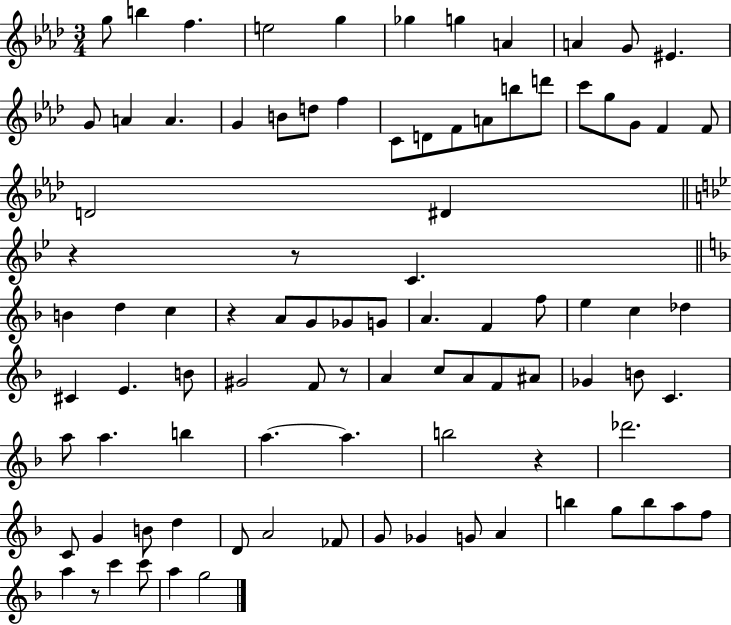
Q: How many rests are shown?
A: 6